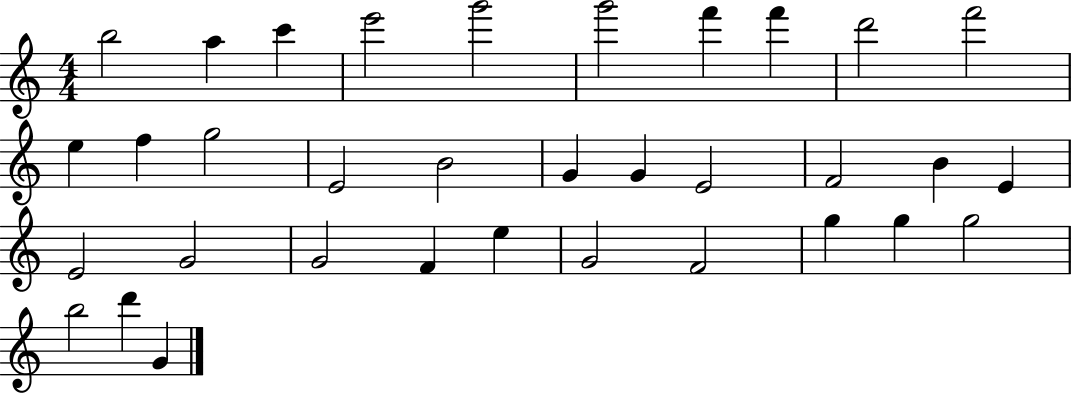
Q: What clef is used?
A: treble